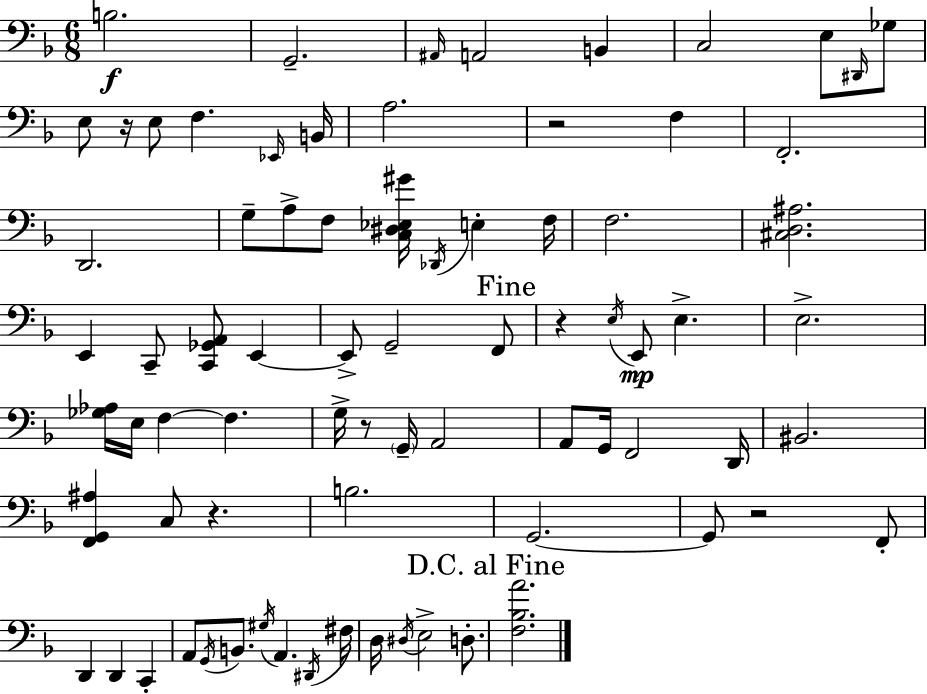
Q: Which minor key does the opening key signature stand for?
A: D minor